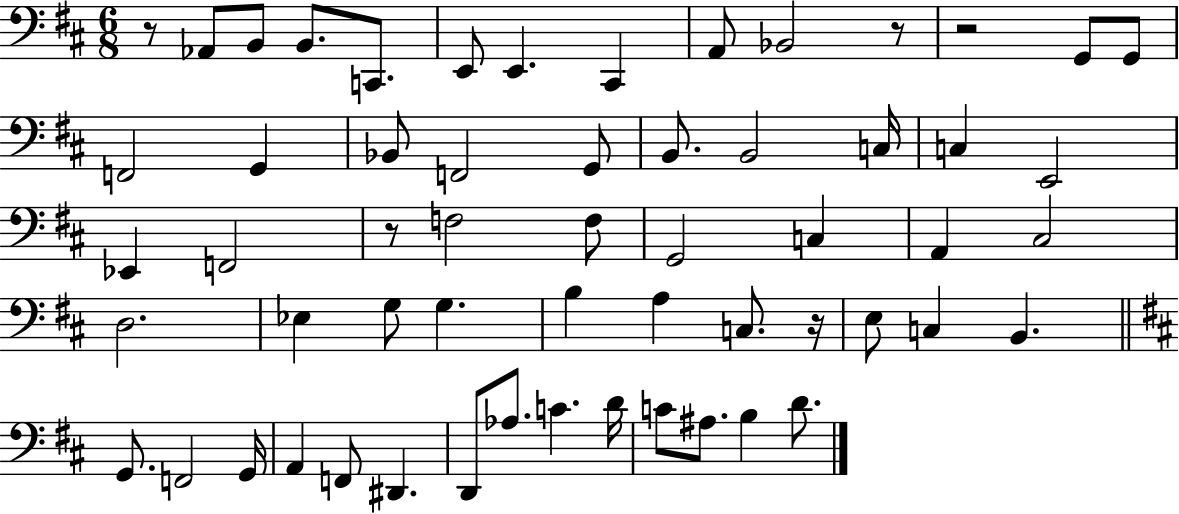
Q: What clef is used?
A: bass